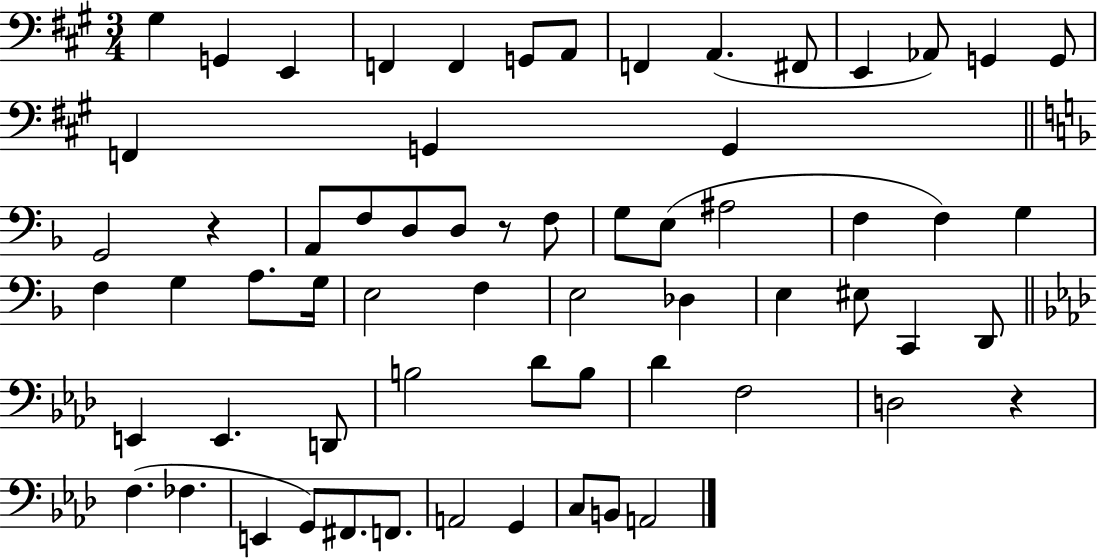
G#3/q G2/q E2/q F2/q F2/q G2/e A2/e F2/q A2/q. F#2/e E2/q Ab2/e G2/q G2/e F2/q G2/q G2/q G2/h R/q A2/e F3/e D3/e D3/e R/e F3/e G3/e E3/e A#3/h F3/q F3/q G3/q F3/q G3/q A3/e. G3/s E3/h F3/q E3/h Db3/q E3/q E#3/e C2/q D2/e E2/q E2/q. D2/e B3/h Db4/e B3/e Db4/q F3/h D3/h R/q F3/q. Fb3/q. E2/q G2/e F#2/e. F2/e. A2/h G2/q C3/e B2/e A2/h